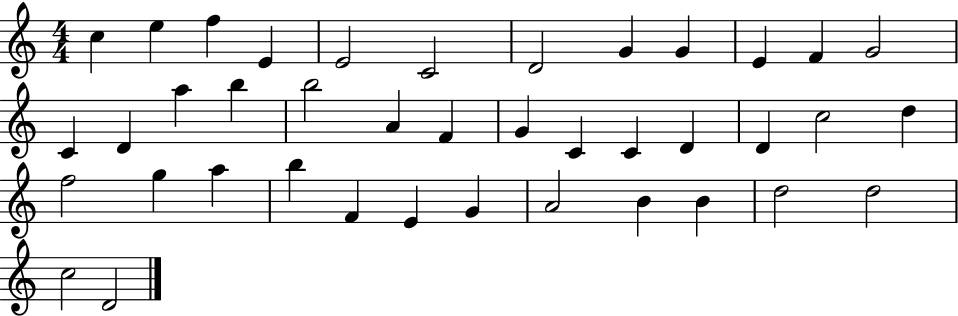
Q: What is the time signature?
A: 4/4